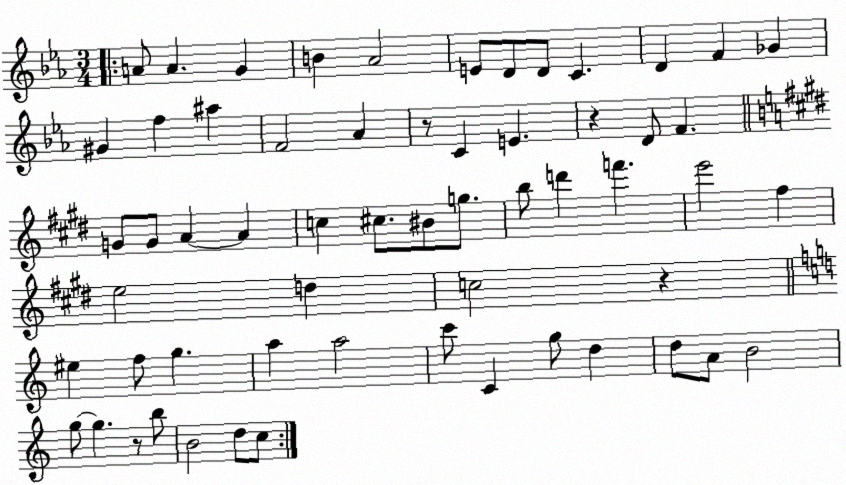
X:1
T:
M:3/4
L:1/8
K:Eb
|: =A =A3 G2 | =B2 A4 | =E D D C3 | D2 F2 _G2 |
^G2 f2 ^a2 | F4 A2 | z C2 =E3 | z2 D F3 ||
K:E
=G =G A2- A2 | =c2 ^c3/2 ^B =g3/2 | b =d'2 =f'3 | e'4 f2 |
e4 =d2 | =c4 z2 ||
K:C
^e2 f g3 | a2 a4 | c' C2 g d2 | d A B4 |
g- g3 z b | B4 d c :|